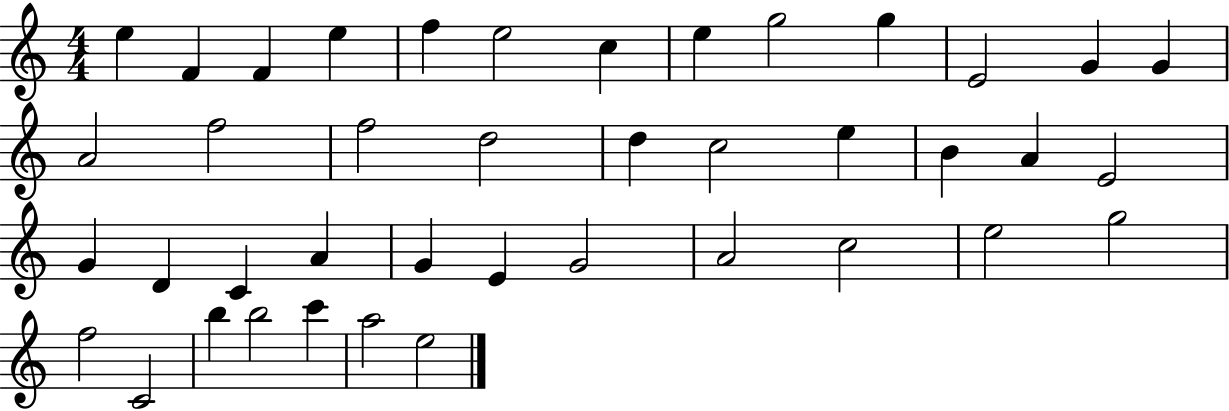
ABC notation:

X:1
T:
M:4/4
L:1/8
K:C
e2 F2 F2 e2 | f2 e4 c2 | e2 g4 g2 | E4 G2 G2 |
A4 f4 | f4 d4 | d2 c4 e2 | B2 A2 E4 |
G2 D2 C2 A2 | G2 E2 G4 | A4 c4 | e4 g4 |
f4 C4 | b2 b4 c'2 | a4 e4 |]